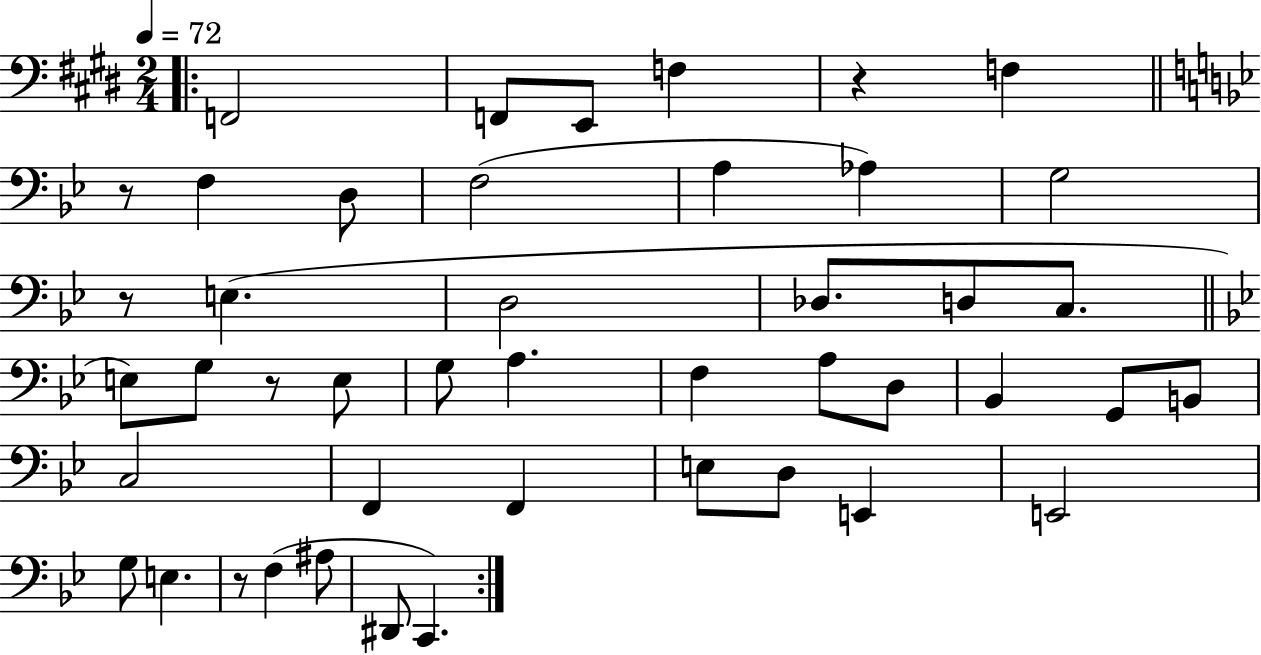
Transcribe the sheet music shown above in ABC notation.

X:1
T:
M:2/4
L:1/8
Q:1/4=72
K:E clef=bass
|: =F,,4 | =F,, E,, =F,2 | z2 =F,2 ||
K:Bb clef=bass
z F,2 D, | (F,4 | A,2 _A,2) | G,4 |
z (=E,3 | D,4 | _D,3/2 =D, C,3/2 ||
K:Gm clef=bass
=E,) G, z =E, | G, A,3 | F,2 A, D, | B,,2 G,, =B,, |
C,4 | F,,2 F,,2 | =E, D, =E,,2 | =E,,4 |
G, =E,3 | z (F,2 ^A, | ^D,, C,,3) :|